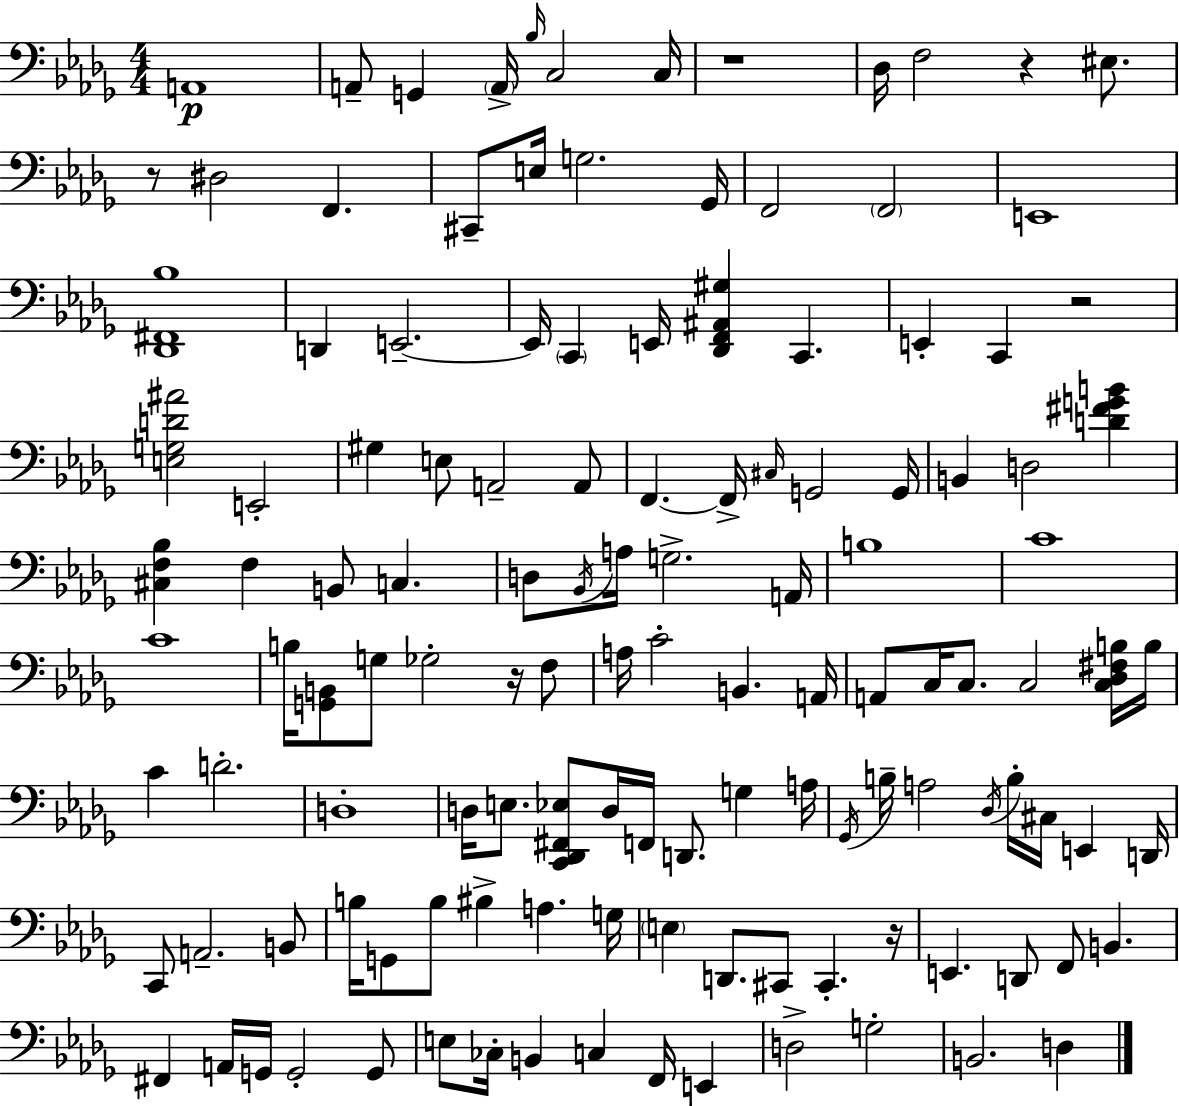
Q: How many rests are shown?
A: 6